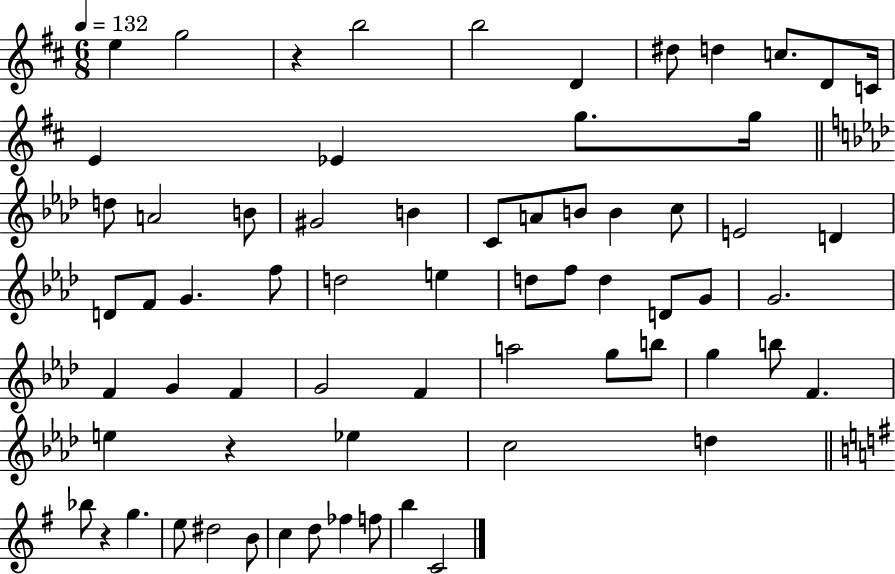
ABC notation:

X:1
T:
M:6/8
L:1/8
Q:1/4=132
K:D
e2 g4 | z2 b4 | b4 D2 | ^d =d2 =c3/2 =D =C/2 |
E2 _E2 g3/2 g/2 ||
K:Fm
=d =A4 =B | ^G4 =B2 | C =A =B =B2 c | =E4 =D2 |
=D F G3 f | =d4 =e2 | =d f =d2 =D G | G6 |
F2 G2 F2 | G4 F2 | =a4 g =b | g2 =b F3 |
=e2 z2 _e2 | c4 =d2 ||
K:G
_b z2 g3 | e ^d4 B | c2 d _f2 =f | b2 C4 |]